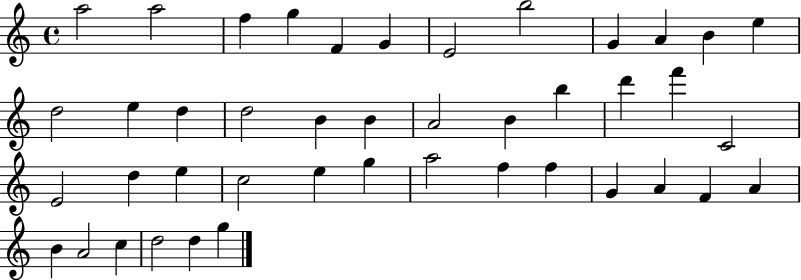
A5/h A5/h F5/q G5/q F4/q G4/q E4/h B5/h G4/q A4/q B4/q E5/q D5/h E5/q D5/q D5/h B4/q B4/q A4/h B4/q B5/q D6/q F6/q C4/h E4/h D5/q E5/q C5/h E5/q G5/q A5/h F5/q F5/q G4/q A4/q F4/q A4/q B4/q A4/h C5/q D5/h D5/q G5/q